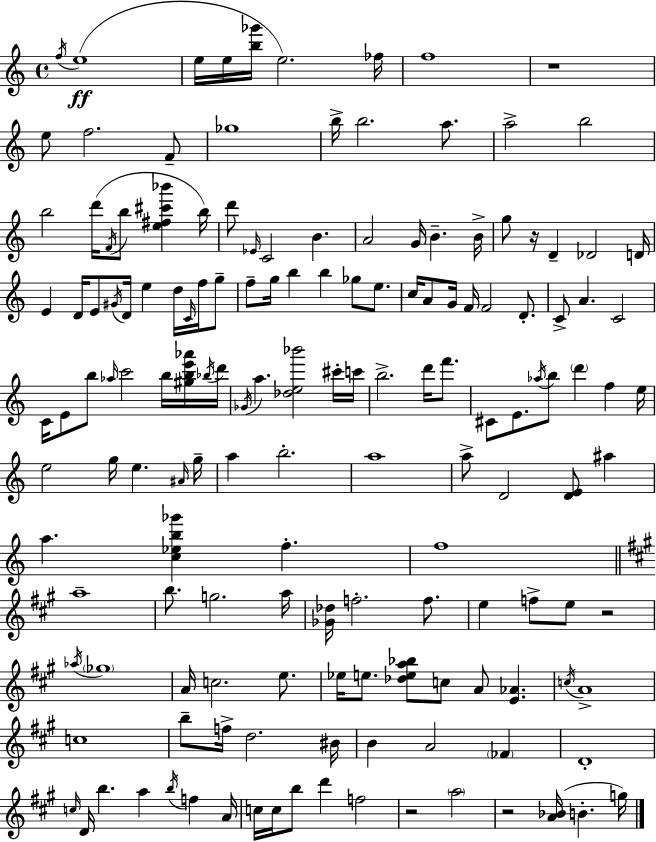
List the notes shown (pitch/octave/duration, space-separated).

{F5/s} E5/w E5/s E5/s [B5,Gb6]/s E5/h. Fb5/s F5/w R/w E5/e F5/h. F4/e Gb5/w B5/s B5/h. A5/e. A5/h B5/h B5/h D6/s {F4/s} B5/e [E5,F#5,C#6,Bb6]/q B5/s D6/e {Eb4/s} C4/h B4/q. A4/h G4/s B4/q. B4/s G5/e R/s D4/q Db4/h D4/s E4/q D4/s E4/e {G#4/s} D4/s E5/q D5/s {C4/s} F5/s G5/e F5/e G5/s B5/q B5/q Gb5/e E5/e. C5/s A4/e G4/s F4/s F4/h D4/e. C4/e A4/q. C4/h C4/s E4/e B5/e {Ab5/s} C6/h B5/s [G#5,B5,E6,Ab6]/s {Bb5/s} D6/s {Gb4/s} A5/q. [Db5,E5,Bb6]/h C#6/s C6/s B5/h. D6/s F6/e. C#4/e E4/e. {Ab5/s} B5/e D6/q F5/q E5/s E5/h G5/s E5/q. {A#4/s} G5/s A5/q B5/h. A5/w A5/e D4/h [D4,E4]/e A#5/q A5/q. [C5,Eb5,B5,Gb6]/q F5/q. F5/w A5/w B5/e. G5/h. A5/s [Gb4,Db5]/s F5/h. F5/e. E5/q F5/e E5/e R/h {Ab5/s} Gb5/w A4/s C5/h. E5/e. Eb5/s E5/e. [Db5,E5,A5,Bb5]/e C5/e A4/e [E4,Ab4]/q. {C5/s} A4/w C5/w B5/e F5/s D5/h. B#4/s B4/q A4/h Fb4/q D4/w {C5/s} D4/s B5/q. A5/q {B5/s} F5/q A4/s C5/s C5/s B5/e D6/q F5/h R/h A5/h R/h [A4,Bb4]/s B4/q. G5/s